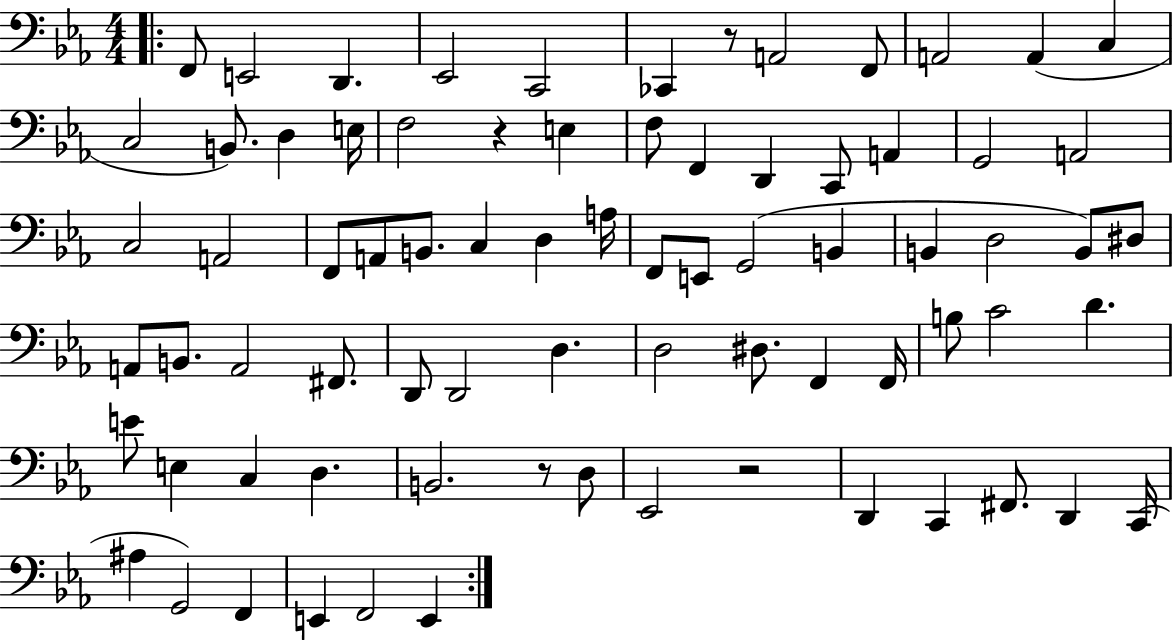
{
  \clef bass
  \numericTimeSignature
  \time 4/4
  \key ees \major
  \repeat volta 2 { \bar ".|:" f,8 e,2 d,4. | ees,2 c,2 | ces,4 r8 a,2 f,8 | a,2 a,4( c4 | \break c2 b,8.) d4 e16 | f2 r4 e4 | f8 f,4 d,4 c,8 a,4 | g,2 a,2 | \break c2 a,2 | f,8 a,8 b,8. c4 d4 a16 | f,8 e,8 g,2( b,4 | b,4 d2 b,8) dis8 | \break a,8 b,8. a,2 fis,8. | d,8 d,2 d4. | d2 dis8. f,4 f,16 | b8 c'2 d'4. | \break e'8 e4 c4 d4. | b,2. r8 d8 | ees,2 r2 | d,4 c,4 fis,8. d,4 c,16( | \break ais4 g,2) f,4 | e,4 f,2 e,4 | }
}